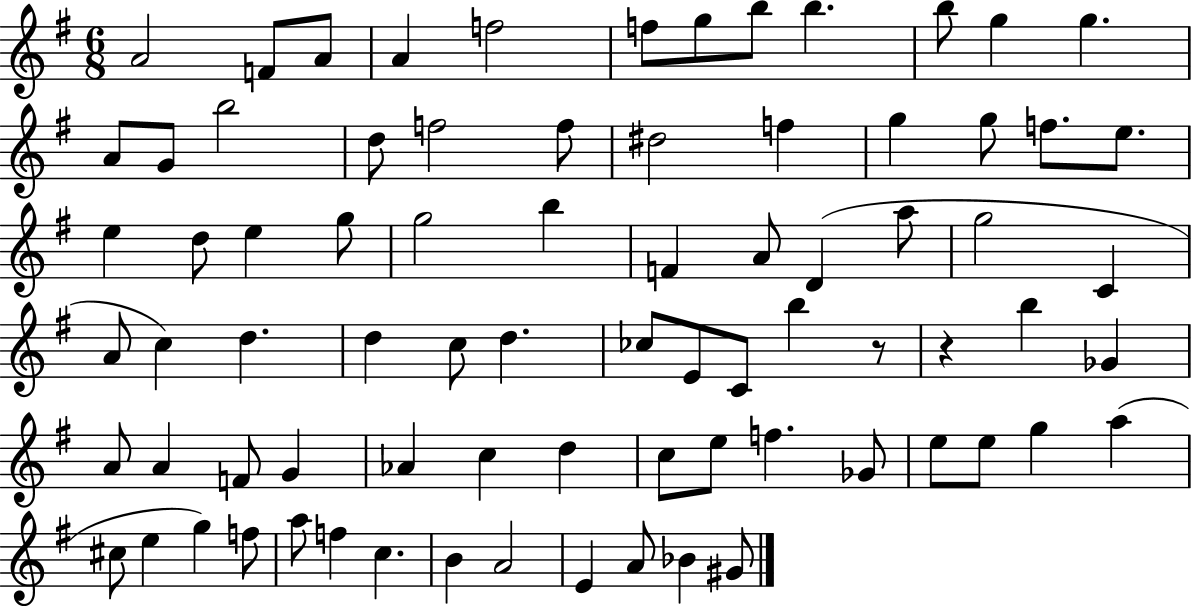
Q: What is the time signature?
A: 6/8